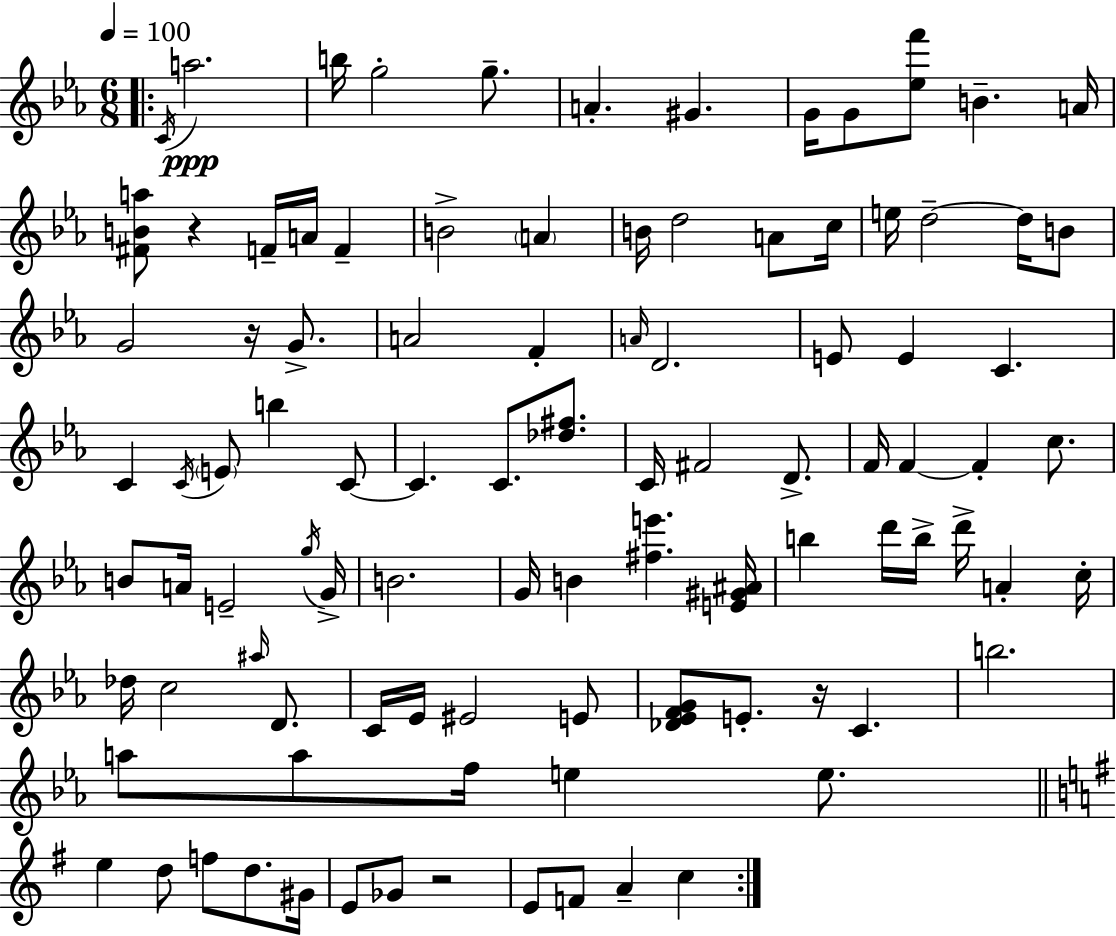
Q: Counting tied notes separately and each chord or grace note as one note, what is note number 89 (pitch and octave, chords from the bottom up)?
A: E4